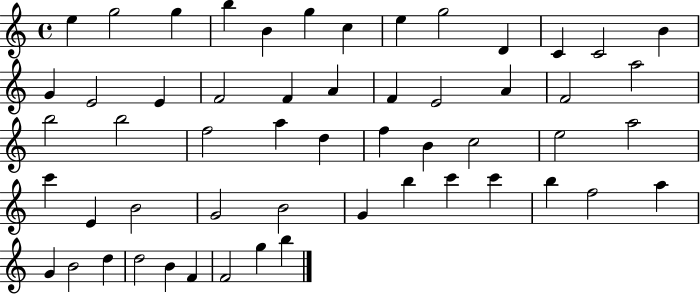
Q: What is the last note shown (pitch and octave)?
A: B5